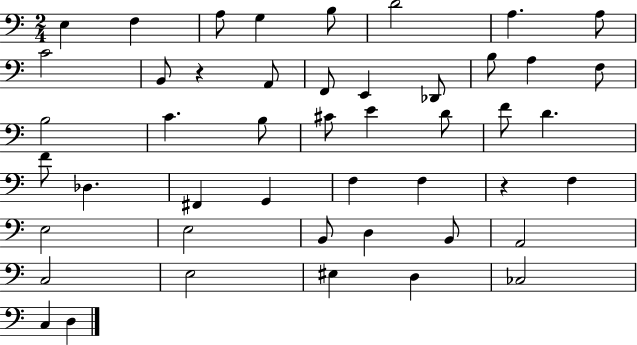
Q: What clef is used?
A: bass